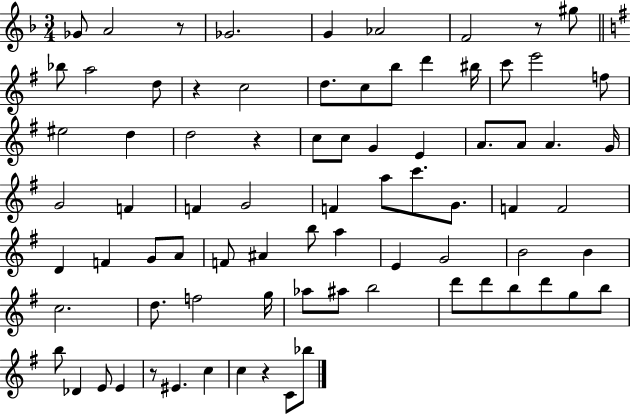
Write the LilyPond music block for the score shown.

{
  \clef treble
  \numericTimeSignature
  \time 3/4
  \key f \major
  ges'8 a'2 r8 | ges'2. | g'4 aes'2 | f'2 r8 gis''8 | \break \bar "||" \break \key g \major bes''8 a''2 d''8 | r4 c''2 | d''8. c''8 b''8 d'''4 bis''16 | c'''8 e'''2 f''8 | \break eis''2 d''4 | d''2 r4 | c''8 c''8 g'4 e'4 | a'8. a'8 a'4. g'16 | \break g'2 f'4 | f'4 g'2 | f'4 a''8 c'''8. g'8. | f'4 f'2 | \break d'4 f'4 g'8 a'8 | f'8 ais'4 b''8 a''4 | e'4 g'2 | b'2 b'4 | \break c''2. | d''8. f''2 g''16 | aes''8 ais''8 b''2 | d'''8 d'''8 b''8 d'''8 g''8 b''8 | \break b''8 des'4 e'8 e'4 | r8 eis'4. c''4 | c''4 r4 c'8 bes''8 | \bar "|."
}